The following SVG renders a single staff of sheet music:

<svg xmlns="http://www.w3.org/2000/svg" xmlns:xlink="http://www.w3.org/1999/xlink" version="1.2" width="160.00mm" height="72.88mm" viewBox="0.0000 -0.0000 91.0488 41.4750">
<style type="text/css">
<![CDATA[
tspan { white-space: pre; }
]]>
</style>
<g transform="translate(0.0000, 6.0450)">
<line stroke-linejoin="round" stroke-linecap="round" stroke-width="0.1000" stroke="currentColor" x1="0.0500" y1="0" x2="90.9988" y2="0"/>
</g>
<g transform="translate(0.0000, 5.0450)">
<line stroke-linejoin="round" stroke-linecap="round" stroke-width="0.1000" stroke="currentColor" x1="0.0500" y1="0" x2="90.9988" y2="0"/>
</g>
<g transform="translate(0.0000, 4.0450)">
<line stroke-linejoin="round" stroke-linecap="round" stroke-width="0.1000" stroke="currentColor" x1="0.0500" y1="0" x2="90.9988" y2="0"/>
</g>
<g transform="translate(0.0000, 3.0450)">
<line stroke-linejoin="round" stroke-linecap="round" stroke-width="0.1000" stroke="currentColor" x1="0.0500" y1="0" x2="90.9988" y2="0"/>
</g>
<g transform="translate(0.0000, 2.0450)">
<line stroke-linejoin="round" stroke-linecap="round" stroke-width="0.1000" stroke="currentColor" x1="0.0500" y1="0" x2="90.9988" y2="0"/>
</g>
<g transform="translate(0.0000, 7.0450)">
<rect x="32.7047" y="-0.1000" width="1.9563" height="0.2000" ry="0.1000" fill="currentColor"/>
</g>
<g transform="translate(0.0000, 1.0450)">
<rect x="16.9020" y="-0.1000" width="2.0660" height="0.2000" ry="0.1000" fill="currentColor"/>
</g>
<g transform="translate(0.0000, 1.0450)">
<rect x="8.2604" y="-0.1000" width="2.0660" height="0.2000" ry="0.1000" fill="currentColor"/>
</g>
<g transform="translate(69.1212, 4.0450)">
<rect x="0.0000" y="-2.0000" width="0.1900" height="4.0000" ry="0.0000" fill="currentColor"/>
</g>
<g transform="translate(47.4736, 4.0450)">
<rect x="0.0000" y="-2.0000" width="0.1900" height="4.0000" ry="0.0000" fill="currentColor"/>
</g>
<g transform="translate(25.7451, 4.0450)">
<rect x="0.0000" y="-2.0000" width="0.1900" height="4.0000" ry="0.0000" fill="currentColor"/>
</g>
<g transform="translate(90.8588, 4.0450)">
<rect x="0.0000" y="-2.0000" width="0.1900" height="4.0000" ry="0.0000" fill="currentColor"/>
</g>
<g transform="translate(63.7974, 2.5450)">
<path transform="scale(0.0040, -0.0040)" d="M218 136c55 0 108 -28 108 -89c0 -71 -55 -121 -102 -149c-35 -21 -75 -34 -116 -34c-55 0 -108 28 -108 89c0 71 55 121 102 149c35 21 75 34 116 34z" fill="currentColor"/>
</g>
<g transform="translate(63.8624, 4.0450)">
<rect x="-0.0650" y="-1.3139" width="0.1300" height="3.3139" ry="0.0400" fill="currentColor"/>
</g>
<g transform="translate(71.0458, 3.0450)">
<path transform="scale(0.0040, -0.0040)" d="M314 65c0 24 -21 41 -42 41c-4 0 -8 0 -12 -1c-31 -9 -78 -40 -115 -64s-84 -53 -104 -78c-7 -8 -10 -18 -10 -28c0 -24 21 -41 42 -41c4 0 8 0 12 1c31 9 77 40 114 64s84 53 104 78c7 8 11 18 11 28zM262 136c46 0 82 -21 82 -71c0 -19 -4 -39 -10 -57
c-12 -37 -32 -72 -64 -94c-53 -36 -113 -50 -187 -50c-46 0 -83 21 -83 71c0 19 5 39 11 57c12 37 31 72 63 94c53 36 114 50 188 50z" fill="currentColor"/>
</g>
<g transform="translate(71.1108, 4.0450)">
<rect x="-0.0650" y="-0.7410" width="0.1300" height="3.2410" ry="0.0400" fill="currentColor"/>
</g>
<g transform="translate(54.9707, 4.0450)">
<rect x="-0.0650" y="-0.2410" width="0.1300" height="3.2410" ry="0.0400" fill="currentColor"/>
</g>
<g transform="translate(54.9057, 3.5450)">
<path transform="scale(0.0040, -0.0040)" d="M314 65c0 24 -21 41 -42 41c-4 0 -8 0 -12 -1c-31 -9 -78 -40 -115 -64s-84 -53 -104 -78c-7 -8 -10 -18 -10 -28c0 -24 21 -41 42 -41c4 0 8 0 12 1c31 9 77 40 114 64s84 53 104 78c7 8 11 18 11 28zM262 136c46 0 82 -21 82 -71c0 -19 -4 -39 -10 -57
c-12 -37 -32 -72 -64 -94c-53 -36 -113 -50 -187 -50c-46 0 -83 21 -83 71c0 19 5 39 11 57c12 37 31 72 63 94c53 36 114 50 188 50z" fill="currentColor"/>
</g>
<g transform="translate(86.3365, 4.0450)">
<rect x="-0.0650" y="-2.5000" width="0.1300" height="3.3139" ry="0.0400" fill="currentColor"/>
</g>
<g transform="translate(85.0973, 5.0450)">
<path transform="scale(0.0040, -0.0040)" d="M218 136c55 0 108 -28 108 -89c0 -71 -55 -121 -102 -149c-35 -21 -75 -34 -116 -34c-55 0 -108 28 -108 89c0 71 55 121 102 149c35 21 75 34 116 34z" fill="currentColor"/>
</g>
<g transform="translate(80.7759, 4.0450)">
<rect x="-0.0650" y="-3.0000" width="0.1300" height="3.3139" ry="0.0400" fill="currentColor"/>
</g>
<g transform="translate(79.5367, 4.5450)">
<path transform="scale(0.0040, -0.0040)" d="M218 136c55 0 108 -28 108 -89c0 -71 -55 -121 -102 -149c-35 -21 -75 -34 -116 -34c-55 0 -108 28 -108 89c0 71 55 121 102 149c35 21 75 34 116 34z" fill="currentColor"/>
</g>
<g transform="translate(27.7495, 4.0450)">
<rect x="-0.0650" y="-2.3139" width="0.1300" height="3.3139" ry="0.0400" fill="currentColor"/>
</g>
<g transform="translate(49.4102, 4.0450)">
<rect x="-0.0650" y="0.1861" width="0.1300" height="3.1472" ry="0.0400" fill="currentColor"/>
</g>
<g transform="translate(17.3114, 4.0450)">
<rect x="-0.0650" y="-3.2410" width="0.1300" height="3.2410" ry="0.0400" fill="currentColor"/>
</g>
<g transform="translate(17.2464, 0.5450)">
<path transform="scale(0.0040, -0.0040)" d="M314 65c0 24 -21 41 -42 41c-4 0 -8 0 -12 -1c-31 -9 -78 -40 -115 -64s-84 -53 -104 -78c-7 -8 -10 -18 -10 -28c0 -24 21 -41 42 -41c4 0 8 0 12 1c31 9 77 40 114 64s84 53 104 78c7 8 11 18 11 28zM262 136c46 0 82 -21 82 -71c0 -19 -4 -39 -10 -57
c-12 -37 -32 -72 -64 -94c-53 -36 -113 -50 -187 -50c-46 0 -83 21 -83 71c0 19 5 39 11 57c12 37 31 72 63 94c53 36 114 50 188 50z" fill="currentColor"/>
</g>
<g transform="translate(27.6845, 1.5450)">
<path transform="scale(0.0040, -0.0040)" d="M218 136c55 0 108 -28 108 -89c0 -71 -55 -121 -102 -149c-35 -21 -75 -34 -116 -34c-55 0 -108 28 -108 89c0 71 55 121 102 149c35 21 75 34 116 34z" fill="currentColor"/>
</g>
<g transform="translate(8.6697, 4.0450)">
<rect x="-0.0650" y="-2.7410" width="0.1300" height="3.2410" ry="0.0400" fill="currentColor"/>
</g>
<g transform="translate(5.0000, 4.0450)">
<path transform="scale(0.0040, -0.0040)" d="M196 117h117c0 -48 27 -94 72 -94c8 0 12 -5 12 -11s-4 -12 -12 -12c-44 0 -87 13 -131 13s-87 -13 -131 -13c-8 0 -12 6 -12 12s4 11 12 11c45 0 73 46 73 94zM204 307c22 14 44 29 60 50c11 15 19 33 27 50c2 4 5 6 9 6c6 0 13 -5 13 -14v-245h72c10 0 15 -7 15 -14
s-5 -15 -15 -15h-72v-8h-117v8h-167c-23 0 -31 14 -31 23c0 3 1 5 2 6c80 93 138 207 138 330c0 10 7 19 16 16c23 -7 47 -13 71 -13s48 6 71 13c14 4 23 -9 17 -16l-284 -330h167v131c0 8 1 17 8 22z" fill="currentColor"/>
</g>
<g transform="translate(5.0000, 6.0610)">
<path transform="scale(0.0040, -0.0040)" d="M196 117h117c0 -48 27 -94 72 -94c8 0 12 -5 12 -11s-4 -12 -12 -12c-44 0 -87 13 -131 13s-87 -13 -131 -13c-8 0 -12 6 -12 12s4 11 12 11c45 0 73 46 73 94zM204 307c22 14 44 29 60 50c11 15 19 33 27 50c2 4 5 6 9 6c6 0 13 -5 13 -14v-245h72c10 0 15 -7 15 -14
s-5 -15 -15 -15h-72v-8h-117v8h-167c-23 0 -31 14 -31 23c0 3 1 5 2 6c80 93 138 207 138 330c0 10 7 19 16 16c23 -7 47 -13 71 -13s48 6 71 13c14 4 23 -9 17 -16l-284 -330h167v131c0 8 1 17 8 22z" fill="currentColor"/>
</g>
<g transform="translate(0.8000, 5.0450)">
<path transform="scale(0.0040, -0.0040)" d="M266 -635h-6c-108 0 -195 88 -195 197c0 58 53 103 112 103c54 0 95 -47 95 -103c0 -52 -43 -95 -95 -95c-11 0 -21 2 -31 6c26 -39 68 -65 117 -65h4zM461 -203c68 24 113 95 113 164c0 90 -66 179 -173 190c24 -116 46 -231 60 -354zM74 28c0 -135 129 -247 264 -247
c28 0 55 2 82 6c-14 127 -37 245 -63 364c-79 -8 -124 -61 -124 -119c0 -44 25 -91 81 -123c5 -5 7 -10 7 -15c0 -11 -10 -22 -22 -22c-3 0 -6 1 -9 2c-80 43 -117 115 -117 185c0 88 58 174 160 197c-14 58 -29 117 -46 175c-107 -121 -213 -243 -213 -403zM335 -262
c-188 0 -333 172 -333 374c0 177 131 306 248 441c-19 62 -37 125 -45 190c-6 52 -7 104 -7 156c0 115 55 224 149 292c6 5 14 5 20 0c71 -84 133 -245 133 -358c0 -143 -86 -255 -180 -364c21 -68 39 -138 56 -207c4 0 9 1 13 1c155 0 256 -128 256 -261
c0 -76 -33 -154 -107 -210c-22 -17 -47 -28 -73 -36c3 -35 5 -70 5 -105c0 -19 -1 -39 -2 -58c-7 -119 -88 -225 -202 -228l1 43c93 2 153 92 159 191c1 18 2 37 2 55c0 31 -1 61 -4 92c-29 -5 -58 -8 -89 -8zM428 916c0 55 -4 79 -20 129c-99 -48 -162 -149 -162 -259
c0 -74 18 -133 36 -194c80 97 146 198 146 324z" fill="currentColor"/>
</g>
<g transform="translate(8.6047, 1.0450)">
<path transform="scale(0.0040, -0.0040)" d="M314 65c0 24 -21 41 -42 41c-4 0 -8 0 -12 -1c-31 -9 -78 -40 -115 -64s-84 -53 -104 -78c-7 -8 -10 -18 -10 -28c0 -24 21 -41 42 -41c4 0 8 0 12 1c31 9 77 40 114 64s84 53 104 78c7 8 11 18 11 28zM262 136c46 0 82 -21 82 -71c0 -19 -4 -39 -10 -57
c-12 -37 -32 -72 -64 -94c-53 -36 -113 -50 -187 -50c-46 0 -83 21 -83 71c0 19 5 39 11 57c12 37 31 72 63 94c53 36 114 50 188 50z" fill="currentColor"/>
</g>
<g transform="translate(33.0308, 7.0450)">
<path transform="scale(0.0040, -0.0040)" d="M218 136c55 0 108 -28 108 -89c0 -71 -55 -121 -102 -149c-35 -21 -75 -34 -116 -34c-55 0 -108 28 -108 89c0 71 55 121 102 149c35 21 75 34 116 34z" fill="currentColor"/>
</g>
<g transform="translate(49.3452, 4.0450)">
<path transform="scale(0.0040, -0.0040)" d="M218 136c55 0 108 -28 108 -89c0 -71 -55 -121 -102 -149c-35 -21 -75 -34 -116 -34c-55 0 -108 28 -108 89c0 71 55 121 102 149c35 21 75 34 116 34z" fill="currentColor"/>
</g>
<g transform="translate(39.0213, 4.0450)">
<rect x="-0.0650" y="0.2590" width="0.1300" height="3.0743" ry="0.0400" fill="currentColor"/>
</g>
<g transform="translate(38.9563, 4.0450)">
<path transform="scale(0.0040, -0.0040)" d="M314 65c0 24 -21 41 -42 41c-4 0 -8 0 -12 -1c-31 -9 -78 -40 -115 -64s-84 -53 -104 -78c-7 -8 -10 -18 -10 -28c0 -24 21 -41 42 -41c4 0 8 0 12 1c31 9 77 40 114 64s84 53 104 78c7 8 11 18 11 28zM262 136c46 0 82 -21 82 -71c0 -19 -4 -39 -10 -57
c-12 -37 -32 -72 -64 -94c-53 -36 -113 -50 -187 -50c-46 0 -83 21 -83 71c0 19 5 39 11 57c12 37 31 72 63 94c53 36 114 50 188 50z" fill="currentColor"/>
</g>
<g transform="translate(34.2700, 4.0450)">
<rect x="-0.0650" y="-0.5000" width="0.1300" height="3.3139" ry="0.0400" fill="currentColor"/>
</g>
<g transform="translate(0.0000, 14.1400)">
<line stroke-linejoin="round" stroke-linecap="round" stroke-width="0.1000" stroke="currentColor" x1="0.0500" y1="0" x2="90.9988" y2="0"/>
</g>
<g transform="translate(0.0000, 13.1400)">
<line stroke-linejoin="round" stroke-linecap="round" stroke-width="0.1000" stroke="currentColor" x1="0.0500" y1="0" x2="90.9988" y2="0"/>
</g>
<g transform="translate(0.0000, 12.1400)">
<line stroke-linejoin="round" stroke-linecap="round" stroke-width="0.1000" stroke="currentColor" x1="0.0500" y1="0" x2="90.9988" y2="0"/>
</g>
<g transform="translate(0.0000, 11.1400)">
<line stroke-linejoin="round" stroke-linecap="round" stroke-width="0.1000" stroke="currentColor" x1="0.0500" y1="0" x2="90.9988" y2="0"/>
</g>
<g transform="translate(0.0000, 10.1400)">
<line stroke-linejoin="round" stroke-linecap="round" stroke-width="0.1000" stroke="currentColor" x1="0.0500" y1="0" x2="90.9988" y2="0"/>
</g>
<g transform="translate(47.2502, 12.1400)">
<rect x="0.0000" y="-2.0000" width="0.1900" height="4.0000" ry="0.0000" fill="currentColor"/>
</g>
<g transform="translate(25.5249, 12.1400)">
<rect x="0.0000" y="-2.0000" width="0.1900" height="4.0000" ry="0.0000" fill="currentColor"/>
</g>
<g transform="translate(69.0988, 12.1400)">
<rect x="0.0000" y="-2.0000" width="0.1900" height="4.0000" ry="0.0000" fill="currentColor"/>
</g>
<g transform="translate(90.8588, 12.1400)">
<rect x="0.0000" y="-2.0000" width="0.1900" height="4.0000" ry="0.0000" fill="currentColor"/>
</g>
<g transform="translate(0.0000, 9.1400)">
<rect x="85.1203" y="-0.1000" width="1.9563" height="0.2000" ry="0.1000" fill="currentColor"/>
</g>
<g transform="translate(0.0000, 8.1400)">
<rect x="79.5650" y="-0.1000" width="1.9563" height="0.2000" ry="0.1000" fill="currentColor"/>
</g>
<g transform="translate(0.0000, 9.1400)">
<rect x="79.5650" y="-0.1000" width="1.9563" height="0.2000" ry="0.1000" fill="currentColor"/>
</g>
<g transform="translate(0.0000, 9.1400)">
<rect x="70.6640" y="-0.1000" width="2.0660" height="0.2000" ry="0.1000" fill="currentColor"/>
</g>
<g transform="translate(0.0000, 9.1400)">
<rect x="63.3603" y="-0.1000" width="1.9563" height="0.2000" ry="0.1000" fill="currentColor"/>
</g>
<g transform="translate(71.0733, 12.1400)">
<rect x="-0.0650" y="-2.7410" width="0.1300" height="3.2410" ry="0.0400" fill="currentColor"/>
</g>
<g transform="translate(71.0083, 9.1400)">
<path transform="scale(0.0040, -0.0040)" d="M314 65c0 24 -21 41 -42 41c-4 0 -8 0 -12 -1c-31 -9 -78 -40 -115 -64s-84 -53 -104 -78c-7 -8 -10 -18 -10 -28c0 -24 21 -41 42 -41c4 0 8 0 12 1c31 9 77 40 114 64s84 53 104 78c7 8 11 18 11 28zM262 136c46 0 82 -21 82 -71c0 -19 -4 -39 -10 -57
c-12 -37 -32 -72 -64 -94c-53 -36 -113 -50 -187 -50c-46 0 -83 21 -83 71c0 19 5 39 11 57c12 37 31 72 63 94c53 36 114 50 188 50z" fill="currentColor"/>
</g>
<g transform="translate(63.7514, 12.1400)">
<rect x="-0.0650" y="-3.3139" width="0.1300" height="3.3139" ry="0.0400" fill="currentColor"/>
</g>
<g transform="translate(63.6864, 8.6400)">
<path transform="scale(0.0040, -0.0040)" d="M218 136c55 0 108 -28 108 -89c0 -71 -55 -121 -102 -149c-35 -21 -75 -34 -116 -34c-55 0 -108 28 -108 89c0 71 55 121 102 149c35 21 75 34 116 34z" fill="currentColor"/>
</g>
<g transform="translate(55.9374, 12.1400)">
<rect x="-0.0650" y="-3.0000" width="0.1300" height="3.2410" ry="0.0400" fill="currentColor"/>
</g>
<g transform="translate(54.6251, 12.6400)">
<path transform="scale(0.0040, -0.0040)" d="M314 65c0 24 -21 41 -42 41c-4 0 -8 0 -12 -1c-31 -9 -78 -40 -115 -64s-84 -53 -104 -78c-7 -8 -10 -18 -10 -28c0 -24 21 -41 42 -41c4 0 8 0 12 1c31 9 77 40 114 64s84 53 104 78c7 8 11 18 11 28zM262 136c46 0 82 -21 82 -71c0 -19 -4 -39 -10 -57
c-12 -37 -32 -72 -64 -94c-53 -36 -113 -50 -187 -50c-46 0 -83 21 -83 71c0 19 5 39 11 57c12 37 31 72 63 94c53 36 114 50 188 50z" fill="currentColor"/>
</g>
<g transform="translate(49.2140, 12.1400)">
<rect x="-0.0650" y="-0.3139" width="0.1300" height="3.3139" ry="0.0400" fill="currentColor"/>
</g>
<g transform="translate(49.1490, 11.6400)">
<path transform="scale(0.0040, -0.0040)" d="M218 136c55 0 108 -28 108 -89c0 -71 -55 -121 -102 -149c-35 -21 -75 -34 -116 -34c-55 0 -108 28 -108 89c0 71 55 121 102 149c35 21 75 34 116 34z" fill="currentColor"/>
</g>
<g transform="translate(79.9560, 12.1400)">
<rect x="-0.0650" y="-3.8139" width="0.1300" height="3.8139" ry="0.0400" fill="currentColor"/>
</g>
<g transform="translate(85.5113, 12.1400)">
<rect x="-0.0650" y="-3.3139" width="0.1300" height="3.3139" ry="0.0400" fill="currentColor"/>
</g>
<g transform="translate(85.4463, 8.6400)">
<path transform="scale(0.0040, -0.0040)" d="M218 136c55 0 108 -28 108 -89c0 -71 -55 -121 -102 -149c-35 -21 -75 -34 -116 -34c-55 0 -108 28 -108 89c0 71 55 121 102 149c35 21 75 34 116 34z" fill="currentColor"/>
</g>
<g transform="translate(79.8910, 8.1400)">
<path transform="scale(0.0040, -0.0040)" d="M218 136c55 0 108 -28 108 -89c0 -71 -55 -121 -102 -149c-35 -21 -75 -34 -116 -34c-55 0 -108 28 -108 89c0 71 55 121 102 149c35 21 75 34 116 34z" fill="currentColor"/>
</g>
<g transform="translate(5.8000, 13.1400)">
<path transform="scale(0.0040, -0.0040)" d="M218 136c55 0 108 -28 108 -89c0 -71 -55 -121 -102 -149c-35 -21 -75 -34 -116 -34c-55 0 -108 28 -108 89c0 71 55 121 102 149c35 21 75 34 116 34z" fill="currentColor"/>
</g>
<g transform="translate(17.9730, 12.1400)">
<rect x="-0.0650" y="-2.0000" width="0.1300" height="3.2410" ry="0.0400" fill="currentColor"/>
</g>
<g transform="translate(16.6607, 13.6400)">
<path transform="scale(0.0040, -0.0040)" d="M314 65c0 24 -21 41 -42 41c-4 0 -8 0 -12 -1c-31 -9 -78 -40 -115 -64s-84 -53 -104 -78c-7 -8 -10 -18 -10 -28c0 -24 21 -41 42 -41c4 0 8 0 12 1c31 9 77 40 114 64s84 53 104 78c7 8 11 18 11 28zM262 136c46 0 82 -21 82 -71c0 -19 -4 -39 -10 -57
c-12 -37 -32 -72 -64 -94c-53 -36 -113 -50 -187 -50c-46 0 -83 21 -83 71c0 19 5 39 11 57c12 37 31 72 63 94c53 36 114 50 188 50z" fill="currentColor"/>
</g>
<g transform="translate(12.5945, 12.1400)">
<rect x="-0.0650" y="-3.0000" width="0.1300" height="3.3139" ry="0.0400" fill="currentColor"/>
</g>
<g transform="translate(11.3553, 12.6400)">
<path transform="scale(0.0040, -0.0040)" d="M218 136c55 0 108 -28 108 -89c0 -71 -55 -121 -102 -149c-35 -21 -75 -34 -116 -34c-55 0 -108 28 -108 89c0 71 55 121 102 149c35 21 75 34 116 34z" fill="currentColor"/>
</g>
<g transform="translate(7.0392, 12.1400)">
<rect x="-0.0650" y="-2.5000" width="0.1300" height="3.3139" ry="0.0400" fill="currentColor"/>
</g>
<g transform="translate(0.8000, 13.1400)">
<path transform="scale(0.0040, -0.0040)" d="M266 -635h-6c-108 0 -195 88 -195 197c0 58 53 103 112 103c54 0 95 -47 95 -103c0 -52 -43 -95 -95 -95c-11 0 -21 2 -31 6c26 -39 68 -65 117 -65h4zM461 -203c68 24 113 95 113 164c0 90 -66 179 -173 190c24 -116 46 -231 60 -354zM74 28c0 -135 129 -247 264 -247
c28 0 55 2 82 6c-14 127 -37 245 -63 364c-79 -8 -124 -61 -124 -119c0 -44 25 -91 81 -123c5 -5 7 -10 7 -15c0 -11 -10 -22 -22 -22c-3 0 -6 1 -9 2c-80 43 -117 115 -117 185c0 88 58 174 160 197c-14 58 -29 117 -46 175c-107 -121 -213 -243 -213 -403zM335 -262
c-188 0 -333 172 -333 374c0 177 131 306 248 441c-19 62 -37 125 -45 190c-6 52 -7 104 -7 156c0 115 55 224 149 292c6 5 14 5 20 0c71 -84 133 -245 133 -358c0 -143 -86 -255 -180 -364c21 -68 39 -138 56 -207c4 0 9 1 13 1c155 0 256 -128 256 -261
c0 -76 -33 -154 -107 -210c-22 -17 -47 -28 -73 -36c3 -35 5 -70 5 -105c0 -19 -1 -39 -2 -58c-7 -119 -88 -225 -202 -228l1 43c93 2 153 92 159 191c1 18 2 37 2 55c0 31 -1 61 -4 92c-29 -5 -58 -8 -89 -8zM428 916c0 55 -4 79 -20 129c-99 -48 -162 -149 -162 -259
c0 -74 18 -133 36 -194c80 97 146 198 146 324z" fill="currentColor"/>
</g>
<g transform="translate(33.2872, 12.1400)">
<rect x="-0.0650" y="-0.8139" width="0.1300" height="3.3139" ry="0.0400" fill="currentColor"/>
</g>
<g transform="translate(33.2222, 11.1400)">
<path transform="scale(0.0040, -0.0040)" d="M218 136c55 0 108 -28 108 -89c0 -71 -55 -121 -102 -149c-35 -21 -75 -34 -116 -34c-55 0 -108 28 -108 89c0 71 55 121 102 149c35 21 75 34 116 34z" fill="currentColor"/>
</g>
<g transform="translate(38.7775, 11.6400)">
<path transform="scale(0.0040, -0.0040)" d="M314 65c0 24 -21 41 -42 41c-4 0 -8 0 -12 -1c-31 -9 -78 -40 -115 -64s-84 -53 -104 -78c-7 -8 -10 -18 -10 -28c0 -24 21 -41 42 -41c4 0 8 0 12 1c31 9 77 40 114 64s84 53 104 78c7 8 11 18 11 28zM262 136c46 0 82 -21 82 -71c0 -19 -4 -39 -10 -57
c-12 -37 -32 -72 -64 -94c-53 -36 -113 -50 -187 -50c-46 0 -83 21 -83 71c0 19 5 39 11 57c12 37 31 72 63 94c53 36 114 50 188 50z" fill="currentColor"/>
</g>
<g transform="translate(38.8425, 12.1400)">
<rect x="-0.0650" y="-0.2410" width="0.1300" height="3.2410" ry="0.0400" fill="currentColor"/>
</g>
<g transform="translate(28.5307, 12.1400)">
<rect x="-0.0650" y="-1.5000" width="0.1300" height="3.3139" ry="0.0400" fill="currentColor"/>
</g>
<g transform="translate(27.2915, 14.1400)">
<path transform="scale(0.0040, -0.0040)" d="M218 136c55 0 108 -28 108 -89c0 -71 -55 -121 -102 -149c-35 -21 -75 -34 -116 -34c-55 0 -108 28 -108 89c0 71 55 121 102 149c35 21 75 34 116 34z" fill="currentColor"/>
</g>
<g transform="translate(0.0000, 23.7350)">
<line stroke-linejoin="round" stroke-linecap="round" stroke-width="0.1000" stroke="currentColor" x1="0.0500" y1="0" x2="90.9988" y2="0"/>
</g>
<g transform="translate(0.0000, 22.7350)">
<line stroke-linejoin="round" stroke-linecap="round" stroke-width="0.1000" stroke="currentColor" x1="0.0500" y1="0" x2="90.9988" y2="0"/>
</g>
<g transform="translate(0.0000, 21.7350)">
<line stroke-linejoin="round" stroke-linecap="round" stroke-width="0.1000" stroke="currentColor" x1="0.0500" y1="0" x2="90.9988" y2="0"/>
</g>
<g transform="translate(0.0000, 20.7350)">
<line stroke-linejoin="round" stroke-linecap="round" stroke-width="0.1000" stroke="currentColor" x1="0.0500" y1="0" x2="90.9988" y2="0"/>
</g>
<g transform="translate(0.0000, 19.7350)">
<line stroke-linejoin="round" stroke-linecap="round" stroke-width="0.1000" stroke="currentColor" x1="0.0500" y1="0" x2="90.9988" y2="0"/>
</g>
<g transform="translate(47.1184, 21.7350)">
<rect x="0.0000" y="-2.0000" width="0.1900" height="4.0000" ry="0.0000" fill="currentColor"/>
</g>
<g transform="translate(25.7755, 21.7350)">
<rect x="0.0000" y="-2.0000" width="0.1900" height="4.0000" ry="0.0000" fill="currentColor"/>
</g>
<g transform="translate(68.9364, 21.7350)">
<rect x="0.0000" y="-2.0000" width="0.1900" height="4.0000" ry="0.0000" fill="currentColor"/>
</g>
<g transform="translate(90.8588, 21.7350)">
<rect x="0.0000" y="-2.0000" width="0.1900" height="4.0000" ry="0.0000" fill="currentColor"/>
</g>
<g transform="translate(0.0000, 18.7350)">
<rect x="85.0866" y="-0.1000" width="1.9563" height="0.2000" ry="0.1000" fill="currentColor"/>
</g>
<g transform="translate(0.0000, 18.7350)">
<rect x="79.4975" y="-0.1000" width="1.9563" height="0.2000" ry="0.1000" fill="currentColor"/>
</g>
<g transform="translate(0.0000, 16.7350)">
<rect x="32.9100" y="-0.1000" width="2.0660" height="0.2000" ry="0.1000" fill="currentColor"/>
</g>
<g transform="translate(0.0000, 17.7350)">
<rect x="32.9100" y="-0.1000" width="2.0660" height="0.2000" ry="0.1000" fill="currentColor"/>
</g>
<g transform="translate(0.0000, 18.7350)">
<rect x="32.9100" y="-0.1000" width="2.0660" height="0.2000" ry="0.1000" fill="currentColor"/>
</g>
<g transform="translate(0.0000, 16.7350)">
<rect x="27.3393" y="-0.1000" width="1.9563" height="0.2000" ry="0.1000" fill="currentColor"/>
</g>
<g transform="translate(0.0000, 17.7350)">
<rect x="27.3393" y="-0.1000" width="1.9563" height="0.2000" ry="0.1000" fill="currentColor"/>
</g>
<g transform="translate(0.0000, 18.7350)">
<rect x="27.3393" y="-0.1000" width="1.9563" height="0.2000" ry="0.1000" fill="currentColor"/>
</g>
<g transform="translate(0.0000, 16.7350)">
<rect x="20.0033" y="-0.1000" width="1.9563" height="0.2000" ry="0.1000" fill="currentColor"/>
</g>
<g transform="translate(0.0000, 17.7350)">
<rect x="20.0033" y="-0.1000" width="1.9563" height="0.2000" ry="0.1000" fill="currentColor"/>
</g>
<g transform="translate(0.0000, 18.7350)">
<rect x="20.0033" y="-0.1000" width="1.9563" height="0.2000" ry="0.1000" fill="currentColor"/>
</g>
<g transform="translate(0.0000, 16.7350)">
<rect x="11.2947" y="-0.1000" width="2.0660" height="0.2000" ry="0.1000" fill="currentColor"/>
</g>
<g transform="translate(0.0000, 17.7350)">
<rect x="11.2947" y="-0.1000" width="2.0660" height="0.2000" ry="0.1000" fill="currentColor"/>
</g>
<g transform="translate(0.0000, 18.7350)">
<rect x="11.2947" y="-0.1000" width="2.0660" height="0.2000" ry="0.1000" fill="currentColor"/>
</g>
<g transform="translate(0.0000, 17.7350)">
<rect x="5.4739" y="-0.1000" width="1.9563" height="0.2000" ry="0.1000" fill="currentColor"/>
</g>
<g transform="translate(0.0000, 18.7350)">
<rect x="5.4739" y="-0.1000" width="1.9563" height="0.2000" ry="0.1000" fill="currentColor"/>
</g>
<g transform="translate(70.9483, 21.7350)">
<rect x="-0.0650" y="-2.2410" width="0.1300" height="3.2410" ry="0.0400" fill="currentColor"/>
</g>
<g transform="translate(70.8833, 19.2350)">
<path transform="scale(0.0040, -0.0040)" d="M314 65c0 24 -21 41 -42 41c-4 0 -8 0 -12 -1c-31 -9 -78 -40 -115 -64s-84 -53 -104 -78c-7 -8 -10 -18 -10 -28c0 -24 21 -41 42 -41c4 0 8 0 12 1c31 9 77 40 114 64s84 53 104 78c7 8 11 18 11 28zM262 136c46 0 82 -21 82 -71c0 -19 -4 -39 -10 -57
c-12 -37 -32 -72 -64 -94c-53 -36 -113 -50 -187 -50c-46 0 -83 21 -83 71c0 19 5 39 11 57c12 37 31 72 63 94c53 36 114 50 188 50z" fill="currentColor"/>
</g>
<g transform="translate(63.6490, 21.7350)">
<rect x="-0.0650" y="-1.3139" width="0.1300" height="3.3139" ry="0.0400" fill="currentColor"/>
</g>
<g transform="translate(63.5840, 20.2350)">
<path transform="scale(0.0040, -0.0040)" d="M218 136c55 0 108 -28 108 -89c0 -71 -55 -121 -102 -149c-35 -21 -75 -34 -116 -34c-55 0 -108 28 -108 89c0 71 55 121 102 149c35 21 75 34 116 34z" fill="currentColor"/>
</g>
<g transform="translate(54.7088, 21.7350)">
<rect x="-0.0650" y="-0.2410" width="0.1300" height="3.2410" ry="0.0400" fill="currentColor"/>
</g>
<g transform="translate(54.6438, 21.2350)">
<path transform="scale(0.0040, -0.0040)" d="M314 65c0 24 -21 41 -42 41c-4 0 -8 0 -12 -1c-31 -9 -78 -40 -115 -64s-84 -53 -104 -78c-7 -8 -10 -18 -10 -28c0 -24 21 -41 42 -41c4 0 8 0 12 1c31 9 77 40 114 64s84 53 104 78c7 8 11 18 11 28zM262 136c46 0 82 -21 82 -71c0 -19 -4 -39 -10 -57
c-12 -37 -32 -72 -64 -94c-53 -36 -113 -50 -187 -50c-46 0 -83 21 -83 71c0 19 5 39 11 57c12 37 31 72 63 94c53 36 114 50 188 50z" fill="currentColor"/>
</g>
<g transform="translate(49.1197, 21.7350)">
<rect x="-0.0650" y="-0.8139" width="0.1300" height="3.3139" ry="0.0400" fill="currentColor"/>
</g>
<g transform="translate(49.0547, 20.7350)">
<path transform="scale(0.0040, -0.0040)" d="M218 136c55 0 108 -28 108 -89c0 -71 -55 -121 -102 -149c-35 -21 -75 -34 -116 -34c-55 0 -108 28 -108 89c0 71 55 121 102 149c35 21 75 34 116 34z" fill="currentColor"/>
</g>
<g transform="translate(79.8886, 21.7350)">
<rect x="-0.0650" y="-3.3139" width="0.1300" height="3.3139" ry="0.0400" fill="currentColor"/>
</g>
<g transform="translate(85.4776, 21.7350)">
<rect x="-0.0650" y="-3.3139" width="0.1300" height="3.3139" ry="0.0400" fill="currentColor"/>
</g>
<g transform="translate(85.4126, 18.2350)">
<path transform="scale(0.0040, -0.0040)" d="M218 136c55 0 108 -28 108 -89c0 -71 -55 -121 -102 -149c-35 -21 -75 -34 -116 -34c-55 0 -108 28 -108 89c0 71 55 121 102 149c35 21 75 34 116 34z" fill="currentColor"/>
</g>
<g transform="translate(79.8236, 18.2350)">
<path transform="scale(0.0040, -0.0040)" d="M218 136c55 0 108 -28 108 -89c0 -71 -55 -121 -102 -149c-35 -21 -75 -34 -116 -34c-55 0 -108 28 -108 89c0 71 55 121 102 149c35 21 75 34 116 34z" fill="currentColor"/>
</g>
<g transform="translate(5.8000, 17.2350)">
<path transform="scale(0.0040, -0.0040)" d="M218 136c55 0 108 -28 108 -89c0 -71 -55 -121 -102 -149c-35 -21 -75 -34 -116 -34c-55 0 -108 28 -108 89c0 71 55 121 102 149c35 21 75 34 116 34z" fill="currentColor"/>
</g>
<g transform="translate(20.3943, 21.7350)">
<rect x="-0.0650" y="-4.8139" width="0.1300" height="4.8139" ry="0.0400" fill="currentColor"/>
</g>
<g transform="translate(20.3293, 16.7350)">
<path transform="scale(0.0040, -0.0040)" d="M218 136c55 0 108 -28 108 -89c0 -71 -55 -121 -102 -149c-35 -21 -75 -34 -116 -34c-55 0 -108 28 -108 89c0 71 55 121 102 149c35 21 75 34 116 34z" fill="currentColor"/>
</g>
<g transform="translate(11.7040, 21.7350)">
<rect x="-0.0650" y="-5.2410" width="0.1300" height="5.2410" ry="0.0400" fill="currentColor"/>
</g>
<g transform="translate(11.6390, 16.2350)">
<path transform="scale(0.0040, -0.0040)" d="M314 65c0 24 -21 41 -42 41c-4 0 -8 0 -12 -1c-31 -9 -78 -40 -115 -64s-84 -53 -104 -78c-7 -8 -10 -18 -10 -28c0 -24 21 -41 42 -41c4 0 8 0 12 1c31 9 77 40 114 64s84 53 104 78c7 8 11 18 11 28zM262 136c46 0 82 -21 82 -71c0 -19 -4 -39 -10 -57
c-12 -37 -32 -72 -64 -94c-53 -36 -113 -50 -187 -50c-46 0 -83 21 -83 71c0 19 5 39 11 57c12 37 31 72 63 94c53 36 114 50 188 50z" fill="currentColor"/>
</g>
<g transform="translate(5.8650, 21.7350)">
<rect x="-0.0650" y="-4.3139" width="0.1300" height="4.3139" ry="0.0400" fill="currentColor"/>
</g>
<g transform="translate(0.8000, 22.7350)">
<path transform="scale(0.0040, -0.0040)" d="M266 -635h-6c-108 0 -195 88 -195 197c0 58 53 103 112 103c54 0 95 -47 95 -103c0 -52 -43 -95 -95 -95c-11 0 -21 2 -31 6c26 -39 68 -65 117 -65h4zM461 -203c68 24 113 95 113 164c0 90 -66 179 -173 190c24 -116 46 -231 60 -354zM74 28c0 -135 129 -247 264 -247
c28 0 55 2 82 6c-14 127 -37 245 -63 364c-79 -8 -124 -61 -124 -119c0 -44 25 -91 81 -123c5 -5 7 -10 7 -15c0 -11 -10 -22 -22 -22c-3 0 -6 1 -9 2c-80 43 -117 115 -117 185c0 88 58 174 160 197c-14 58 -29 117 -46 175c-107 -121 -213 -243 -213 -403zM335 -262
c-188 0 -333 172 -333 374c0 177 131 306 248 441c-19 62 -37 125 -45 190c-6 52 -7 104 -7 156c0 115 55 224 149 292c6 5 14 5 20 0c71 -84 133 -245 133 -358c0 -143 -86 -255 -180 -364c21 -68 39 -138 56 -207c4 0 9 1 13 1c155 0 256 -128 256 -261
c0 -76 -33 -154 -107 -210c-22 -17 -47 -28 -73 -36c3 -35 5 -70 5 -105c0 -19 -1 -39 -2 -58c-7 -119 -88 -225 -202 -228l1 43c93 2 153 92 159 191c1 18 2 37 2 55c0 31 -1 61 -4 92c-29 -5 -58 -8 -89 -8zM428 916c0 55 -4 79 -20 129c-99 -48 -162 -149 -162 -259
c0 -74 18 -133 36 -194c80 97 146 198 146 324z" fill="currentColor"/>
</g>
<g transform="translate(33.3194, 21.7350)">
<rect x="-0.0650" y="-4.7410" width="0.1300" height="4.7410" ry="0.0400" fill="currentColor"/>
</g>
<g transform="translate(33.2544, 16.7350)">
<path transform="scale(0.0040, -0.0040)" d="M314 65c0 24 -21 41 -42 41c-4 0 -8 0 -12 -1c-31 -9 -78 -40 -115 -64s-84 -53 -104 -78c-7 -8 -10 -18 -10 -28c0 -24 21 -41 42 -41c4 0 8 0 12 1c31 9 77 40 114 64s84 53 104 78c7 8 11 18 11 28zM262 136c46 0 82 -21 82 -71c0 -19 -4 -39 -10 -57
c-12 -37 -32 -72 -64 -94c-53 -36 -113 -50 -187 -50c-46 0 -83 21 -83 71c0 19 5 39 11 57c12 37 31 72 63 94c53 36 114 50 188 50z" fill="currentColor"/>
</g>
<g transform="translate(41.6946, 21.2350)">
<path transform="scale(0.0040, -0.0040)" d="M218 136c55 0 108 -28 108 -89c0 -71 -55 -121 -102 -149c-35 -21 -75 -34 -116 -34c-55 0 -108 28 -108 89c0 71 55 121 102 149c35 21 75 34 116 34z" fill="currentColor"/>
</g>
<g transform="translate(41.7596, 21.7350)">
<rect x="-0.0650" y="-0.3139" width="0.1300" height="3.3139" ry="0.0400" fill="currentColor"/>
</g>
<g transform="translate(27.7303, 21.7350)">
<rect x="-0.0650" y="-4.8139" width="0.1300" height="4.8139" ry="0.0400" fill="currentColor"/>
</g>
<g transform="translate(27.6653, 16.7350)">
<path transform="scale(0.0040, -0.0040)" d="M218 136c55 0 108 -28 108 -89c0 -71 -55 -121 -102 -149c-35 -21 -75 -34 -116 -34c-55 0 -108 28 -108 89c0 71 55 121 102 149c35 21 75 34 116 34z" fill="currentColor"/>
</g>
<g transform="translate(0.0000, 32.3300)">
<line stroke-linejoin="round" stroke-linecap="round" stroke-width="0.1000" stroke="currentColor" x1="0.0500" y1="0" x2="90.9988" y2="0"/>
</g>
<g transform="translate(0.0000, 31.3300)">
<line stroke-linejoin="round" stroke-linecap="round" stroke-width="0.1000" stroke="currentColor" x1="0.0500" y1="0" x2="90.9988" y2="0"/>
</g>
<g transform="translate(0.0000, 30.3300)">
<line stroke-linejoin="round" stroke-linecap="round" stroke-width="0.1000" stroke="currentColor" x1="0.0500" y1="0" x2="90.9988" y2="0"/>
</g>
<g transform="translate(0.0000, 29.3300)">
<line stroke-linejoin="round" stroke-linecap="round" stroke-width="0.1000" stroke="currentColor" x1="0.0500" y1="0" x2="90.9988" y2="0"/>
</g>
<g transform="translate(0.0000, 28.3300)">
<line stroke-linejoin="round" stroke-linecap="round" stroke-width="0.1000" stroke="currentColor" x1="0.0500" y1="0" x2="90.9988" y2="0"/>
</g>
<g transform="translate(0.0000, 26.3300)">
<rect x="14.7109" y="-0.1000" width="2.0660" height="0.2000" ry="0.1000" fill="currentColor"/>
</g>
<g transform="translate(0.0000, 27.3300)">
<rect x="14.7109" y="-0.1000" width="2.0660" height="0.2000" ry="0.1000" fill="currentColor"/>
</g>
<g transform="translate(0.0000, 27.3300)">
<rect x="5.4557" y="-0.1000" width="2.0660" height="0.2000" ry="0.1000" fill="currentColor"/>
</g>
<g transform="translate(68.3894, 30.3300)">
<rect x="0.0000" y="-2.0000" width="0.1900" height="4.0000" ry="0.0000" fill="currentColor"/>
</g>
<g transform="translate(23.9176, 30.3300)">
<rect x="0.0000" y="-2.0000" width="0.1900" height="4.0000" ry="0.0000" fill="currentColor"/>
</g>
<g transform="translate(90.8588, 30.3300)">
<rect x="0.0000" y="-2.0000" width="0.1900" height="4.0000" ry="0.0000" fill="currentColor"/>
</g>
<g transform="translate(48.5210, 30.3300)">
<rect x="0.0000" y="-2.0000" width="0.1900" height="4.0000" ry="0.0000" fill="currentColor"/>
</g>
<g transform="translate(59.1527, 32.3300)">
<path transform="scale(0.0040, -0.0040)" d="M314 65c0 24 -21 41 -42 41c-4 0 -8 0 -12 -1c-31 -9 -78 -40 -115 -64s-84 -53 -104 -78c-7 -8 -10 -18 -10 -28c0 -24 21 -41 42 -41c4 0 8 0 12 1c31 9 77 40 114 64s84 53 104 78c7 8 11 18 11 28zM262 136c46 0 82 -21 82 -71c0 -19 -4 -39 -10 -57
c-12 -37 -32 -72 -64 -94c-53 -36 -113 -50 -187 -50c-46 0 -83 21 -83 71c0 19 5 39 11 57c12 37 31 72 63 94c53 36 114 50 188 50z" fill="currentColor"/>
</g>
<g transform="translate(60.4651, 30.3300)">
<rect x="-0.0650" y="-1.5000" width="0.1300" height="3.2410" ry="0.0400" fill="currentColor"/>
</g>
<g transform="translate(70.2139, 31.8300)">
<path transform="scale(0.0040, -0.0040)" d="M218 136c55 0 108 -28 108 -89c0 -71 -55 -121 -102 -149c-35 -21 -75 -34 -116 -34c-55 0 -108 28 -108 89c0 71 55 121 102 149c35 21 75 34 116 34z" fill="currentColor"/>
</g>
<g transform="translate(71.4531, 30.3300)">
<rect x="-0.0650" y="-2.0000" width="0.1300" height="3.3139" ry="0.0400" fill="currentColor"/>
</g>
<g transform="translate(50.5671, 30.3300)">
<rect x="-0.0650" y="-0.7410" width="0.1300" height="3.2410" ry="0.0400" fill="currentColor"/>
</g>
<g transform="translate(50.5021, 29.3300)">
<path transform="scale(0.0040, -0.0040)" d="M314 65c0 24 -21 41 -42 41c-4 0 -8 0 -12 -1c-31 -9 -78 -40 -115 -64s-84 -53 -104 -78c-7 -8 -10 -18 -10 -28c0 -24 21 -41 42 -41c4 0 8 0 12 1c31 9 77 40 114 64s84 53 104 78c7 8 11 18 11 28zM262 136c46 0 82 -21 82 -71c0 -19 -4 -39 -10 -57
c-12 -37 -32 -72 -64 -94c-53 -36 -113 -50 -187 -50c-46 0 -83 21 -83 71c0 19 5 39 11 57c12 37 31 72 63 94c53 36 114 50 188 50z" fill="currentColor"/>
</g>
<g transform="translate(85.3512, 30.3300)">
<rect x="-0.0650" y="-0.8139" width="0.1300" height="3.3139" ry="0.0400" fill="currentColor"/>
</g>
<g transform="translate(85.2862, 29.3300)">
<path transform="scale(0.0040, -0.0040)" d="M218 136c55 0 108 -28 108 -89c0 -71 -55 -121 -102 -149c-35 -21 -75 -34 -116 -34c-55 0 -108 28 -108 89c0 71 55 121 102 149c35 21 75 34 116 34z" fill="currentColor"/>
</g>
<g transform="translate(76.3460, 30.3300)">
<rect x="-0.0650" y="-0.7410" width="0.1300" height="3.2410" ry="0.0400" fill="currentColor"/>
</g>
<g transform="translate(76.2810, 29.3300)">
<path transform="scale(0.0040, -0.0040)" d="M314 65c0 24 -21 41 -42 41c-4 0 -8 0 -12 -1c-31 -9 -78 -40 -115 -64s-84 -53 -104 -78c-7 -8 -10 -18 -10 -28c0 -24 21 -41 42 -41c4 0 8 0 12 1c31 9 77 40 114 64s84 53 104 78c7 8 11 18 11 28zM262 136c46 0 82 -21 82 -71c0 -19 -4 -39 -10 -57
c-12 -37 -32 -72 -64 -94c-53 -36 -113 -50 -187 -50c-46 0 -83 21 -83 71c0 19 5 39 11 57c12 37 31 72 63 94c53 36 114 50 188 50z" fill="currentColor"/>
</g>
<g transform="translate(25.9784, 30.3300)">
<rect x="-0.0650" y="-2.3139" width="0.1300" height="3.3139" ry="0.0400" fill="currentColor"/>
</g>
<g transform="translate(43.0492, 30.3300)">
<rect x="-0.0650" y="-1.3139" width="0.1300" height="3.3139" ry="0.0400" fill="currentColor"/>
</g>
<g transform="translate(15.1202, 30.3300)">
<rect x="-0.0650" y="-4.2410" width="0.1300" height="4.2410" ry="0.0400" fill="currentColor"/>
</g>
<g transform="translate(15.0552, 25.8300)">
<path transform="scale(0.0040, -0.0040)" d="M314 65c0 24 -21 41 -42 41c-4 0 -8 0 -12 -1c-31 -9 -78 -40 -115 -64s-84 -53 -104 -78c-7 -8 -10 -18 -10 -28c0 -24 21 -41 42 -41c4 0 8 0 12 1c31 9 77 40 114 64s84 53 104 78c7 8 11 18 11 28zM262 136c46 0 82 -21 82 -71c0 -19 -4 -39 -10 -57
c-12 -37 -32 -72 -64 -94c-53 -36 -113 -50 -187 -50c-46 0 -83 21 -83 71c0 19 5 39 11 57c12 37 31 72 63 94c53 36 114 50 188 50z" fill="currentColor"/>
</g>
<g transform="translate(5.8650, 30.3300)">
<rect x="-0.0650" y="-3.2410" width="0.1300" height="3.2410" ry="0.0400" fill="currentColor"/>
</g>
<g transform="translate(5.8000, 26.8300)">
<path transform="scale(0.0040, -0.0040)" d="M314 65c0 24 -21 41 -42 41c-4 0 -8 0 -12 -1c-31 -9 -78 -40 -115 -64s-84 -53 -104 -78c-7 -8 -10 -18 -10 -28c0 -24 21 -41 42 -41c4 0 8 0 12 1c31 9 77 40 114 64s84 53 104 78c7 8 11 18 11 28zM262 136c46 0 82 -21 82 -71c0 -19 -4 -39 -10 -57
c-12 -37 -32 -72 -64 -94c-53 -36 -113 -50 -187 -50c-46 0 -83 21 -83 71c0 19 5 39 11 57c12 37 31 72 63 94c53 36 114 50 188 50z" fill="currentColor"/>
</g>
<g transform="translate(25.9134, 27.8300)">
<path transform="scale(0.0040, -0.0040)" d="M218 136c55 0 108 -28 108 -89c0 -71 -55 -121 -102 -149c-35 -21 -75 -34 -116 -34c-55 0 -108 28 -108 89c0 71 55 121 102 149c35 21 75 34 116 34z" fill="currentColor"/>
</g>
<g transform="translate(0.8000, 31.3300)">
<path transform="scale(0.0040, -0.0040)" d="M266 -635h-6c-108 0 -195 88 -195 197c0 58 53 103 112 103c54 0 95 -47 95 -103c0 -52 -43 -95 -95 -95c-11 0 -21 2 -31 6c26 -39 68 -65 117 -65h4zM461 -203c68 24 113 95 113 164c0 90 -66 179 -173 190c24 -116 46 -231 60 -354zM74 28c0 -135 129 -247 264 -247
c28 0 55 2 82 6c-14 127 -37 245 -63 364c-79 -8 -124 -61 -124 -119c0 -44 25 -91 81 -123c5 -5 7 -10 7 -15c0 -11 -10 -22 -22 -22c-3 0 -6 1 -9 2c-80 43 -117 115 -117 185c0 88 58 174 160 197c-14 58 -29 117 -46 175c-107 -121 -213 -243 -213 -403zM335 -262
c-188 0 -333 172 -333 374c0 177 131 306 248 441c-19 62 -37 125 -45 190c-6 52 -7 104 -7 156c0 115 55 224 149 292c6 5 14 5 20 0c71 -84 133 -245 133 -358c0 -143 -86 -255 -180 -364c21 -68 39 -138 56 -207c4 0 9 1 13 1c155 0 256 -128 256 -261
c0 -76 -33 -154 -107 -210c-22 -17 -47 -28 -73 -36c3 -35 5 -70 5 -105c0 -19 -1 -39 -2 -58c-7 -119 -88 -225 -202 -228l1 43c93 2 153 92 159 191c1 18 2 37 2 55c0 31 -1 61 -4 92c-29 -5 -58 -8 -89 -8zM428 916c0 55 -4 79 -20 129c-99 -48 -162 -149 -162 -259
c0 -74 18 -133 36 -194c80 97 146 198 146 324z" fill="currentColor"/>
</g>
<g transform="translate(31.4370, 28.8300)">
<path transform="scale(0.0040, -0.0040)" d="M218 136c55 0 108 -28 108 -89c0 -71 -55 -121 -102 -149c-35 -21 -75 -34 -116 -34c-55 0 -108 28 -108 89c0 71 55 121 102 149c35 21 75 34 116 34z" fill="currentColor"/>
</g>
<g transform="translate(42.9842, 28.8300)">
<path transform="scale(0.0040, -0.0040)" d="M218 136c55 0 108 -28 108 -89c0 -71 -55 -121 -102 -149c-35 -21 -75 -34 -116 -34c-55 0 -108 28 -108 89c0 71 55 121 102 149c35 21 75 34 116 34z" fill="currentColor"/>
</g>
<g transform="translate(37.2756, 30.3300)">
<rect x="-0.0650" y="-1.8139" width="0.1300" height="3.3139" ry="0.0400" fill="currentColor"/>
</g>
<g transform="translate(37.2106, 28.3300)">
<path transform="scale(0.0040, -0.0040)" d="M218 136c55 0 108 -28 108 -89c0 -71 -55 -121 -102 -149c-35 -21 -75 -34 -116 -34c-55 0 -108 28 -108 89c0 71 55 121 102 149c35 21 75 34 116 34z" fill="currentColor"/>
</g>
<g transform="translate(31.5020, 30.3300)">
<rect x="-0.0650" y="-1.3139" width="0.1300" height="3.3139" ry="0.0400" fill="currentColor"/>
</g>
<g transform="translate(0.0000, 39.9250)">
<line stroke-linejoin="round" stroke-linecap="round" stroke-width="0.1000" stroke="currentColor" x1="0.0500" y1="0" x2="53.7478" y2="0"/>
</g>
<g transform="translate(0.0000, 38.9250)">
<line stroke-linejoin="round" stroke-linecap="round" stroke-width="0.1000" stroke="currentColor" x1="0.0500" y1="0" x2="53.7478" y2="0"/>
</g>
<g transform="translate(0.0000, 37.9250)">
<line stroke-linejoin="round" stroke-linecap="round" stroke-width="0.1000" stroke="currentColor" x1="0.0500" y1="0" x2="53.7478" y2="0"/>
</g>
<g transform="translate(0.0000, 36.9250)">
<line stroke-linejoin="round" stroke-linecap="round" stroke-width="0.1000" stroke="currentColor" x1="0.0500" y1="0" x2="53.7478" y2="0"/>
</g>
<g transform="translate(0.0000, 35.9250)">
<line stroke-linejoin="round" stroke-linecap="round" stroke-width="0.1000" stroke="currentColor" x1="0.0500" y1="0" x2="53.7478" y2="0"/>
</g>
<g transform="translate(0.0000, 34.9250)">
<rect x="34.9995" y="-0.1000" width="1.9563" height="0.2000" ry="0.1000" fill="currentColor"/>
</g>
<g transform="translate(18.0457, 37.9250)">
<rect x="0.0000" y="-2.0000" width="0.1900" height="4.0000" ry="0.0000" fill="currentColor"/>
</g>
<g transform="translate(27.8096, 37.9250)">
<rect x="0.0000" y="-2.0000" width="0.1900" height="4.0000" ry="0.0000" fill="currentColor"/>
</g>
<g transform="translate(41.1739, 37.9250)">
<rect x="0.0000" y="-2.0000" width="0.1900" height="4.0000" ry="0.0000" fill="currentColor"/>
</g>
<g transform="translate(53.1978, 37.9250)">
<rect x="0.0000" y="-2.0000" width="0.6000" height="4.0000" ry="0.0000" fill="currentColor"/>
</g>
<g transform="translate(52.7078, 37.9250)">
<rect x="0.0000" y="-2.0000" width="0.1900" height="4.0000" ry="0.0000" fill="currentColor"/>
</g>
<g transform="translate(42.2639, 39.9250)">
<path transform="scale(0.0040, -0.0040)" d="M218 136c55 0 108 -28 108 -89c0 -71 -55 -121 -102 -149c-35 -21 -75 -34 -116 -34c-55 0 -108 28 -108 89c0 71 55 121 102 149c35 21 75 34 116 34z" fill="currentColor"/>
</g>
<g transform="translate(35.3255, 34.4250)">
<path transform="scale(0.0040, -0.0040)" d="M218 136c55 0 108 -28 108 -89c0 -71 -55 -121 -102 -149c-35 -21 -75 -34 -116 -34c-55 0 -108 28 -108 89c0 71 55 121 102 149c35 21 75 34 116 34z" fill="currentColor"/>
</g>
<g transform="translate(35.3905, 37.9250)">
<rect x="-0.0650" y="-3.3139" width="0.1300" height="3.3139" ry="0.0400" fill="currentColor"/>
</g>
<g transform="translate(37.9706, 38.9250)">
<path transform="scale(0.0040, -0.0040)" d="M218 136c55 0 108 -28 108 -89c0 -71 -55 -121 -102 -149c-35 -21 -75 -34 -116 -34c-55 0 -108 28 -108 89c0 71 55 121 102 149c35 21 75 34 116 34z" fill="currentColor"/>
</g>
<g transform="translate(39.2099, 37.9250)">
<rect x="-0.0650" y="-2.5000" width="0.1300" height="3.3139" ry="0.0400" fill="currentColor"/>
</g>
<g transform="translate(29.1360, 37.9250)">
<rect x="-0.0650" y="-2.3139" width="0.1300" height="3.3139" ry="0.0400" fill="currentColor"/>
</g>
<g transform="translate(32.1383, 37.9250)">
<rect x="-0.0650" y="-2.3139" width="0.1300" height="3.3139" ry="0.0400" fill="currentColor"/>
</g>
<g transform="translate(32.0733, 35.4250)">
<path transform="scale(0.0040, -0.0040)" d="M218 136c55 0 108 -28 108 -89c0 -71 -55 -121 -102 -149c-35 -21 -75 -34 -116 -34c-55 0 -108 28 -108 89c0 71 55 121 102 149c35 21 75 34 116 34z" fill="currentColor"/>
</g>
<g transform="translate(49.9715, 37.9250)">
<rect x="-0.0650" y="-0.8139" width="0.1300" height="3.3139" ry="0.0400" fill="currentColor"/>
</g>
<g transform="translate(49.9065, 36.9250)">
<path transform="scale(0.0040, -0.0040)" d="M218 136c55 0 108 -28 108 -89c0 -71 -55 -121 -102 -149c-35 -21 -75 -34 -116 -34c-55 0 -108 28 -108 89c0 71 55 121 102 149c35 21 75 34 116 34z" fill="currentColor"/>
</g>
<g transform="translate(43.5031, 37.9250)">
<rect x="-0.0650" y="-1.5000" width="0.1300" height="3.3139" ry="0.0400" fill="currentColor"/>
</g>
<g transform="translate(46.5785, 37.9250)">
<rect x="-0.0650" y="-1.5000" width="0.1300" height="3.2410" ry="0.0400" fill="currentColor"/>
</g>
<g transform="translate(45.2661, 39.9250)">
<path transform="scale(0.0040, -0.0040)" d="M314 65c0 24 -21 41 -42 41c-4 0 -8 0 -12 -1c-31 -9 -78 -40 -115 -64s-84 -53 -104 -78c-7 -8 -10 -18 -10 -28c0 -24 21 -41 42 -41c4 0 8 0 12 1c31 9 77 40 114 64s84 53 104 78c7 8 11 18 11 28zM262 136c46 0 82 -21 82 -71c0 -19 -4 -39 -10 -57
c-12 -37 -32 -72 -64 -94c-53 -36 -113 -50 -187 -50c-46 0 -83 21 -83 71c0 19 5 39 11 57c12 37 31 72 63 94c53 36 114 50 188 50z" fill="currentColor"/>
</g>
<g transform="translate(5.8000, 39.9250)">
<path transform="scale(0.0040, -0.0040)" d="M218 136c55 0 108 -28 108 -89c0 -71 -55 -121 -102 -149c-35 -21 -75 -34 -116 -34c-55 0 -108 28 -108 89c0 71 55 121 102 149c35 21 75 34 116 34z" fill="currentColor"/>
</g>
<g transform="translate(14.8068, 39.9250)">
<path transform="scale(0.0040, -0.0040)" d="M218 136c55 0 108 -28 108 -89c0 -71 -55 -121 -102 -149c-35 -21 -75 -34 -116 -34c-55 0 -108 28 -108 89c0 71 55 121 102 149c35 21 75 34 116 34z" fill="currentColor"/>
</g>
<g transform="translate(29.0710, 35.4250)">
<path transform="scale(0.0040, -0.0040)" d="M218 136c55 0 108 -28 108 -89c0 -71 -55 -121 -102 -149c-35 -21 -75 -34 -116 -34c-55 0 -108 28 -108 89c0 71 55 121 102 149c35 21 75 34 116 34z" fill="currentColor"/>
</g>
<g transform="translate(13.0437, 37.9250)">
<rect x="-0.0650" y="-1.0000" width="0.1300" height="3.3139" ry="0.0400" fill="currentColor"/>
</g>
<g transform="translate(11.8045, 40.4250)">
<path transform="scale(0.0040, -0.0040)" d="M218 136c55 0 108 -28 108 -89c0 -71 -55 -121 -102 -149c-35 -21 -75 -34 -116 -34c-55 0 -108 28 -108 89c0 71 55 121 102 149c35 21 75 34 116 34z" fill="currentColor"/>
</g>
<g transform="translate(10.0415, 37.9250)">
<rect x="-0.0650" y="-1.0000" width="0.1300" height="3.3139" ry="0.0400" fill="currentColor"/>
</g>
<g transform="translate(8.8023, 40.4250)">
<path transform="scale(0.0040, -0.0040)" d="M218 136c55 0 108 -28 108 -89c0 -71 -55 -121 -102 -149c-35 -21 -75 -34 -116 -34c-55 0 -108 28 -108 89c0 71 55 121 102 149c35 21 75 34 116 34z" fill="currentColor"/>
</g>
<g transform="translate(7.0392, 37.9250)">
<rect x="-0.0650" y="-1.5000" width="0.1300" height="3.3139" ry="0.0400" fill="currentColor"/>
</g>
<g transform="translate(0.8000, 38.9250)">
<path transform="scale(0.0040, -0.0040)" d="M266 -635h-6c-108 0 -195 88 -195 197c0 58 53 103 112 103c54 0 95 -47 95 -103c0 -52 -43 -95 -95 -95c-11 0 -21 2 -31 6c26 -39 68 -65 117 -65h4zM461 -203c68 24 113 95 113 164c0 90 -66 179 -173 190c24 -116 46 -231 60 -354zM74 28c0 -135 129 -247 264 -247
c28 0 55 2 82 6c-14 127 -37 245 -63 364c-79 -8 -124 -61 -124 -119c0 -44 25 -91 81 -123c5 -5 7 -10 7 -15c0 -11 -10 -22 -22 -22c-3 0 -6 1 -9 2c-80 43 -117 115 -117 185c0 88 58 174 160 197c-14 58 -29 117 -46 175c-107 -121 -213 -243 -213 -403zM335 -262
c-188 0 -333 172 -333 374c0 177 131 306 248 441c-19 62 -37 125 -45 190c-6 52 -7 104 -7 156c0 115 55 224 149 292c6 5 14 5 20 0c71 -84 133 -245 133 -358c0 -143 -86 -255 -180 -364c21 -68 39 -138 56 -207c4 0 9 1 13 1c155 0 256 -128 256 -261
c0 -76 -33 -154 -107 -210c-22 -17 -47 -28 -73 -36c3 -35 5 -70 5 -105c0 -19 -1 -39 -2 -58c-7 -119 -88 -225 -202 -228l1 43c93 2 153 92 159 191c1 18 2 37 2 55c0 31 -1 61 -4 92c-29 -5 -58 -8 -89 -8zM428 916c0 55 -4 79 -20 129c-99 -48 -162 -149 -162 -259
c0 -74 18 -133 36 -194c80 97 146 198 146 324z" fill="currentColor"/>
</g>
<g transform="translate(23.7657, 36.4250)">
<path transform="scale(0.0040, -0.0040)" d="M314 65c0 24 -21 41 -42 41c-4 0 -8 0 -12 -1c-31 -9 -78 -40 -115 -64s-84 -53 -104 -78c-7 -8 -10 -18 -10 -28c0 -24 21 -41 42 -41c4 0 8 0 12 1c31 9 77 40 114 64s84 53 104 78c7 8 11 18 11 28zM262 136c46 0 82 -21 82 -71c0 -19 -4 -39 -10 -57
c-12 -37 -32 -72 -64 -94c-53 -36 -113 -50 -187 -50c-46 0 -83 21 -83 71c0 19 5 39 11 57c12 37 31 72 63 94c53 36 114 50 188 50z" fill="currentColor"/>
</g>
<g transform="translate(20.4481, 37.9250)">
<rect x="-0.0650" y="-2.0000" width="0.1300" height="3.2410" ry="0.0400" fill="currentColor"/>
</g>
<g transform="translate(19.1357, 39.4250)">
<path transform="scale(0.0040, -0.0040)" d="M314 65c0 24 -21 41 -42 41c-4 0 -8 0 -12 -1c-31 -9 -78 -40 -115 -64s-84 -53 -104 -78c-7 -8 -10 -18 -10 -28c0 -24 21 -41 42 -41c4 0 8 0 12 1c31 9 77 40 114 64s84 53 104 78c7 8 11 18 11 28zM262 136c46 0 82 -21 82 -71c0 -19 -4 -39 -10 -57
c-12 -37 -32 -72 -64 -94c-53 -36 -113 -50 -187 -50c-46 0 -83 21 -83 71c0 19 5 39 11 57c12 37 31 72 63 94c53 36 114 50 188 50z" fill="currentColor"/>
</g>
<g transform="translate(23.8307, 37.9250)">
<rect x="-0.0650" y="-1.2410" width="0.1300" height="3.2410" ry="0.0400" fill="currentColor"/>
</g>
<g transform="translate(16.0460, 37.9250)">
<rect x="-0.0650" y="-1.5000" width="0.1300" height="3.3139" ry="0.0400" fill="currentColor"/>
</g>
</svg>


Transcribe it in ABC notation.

X:1
T:
M:4/4
L:1/8
K:C
a4 b4 | g2 C2 B4 | B2 c4 e2 | d4 A2 G2 |
G2 A2 F4 | E2 d2 c4 | c2 A4 b2 | a4 c'2 b2 |
d'2 f'4 e'2 | e'2 e'4 c2 | d2 c4 e2 | g4 b2 b2 |
b4 d'4 | g2 e2 f2 e2 | d4 E4 | F2 d4 d2 |
E2 D2 D2 E2 | F4 e4 | g2 g2 b2 G2 | E2 E4 d2 |]